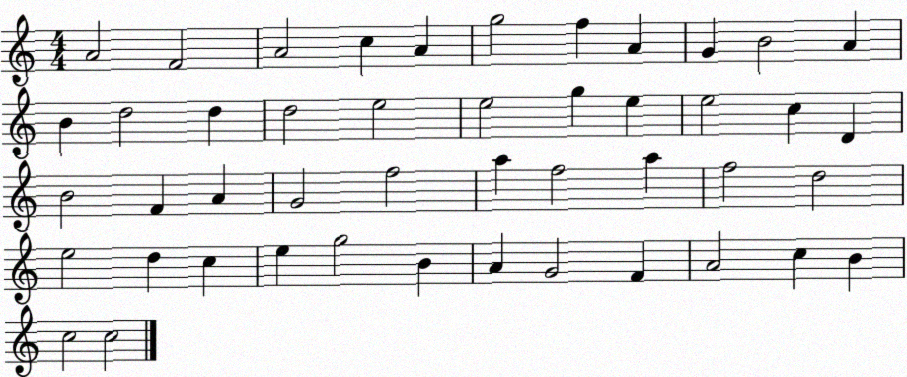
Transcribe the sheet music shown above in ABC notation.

X:1
T:
M:4/4
L:1/8
K:C
A4 F4 | A4 c2 A2 | g4 f2 A2 | G2 B4 A2 |
B2 d4 d2 | d4 e4 | e4 g2 e2 | e4 c2 D2 |
B4 F2 A2 | G4 f4 | a2 f4 a2 | f4 d4 |
e4 d2 c2 | e2 g4 B2 | A2 G4 F2 | A4 c2 B2 |
c4 c4 |]